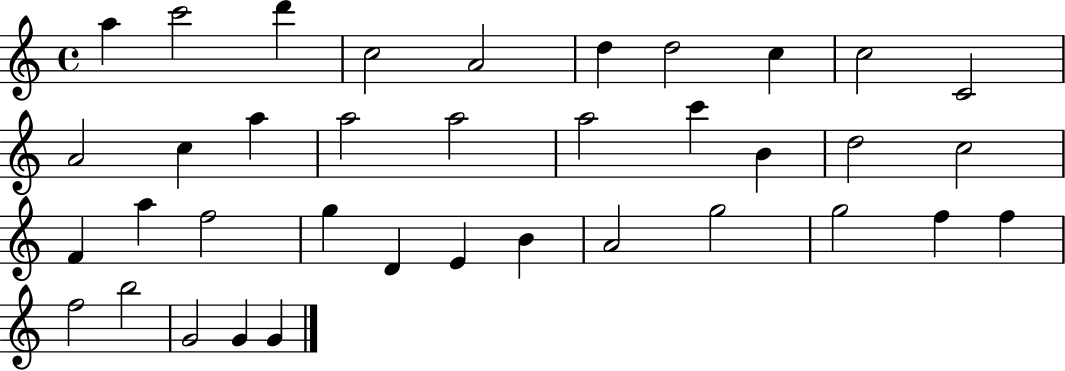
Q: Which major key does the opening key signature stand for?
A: C major